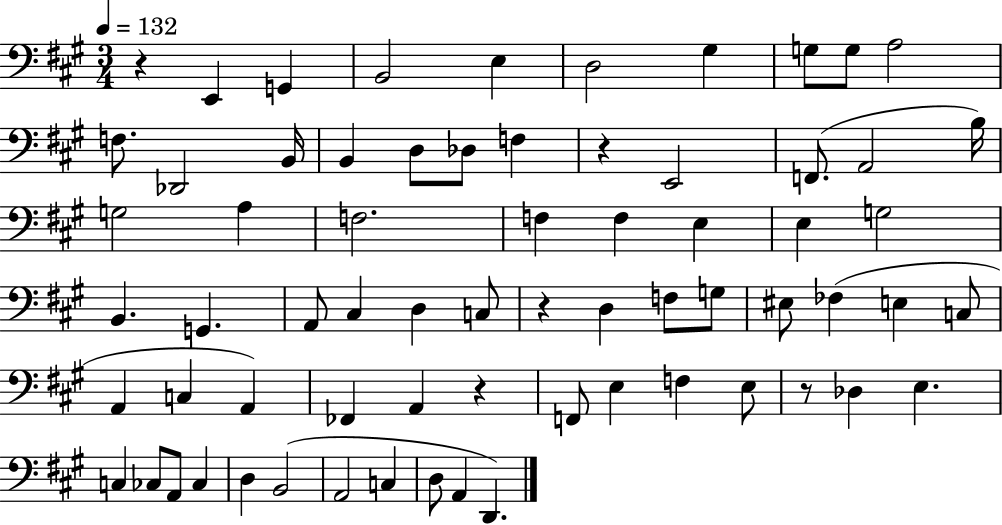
{
  \clef bass
  \numericTimeSignature
  \time 3/4
  \key a \major
  \tempo 4 = 132
  r4 e,4 g,4 | b,2 e4 | d2 gis4 | g8 g8 a2 | \break f8. des,2 b,16 | b,4 d8 des8 f4 | r4 e,2 | f,8.( a,2 b16) | \break g2 a4 | f2. | f4 f4 e4 | e4 g2 | \break b,4. g,4. | a,8 cis4 d4 c8 | r4 d4 f8 g8 | eis8 fes4( e4 c8 | \break a,4 c4 a,4) | fes,4 a,4 r4 | f,8 e4 f4 e8 | r8 des4 e4. | \break c4 ces8 a,8 ces4 | d4 b,2( | a,2 c4 | d8 a,4 d,4.) | \break \bar "|."
}